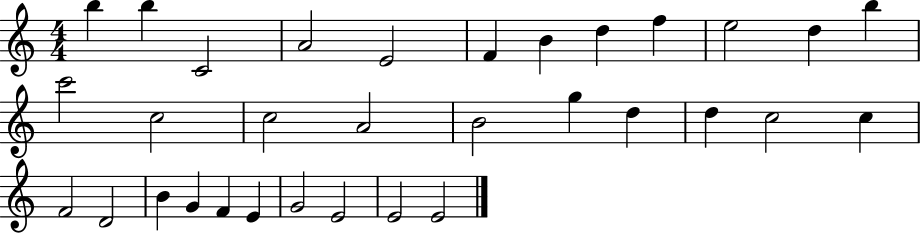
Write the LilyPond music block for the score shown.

{
  \clef treble
  \numericTimeSignature
  \time 4/4
  \key c \major
  b''4 b''4 c'2 | a'2 e'2 | f'4 b'4 d''4 f''4 | e''2 d''4 b''4 | \break c'''2 c''2 | c''2 a'2 | b'2 g''4 d''4 | d''4 c''2 c''4 | \break f'2 d'2 | b'4 g'4 f'4 e'4 | g'2 e'2 | e'2 e'2 | \break \bar "|."
}